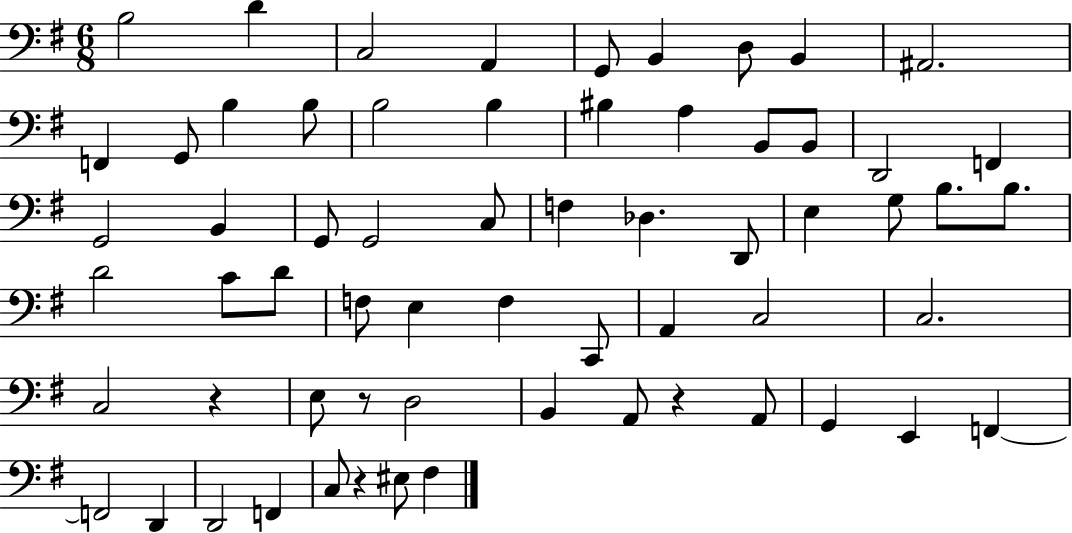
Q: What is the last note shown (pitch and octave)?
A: F#3